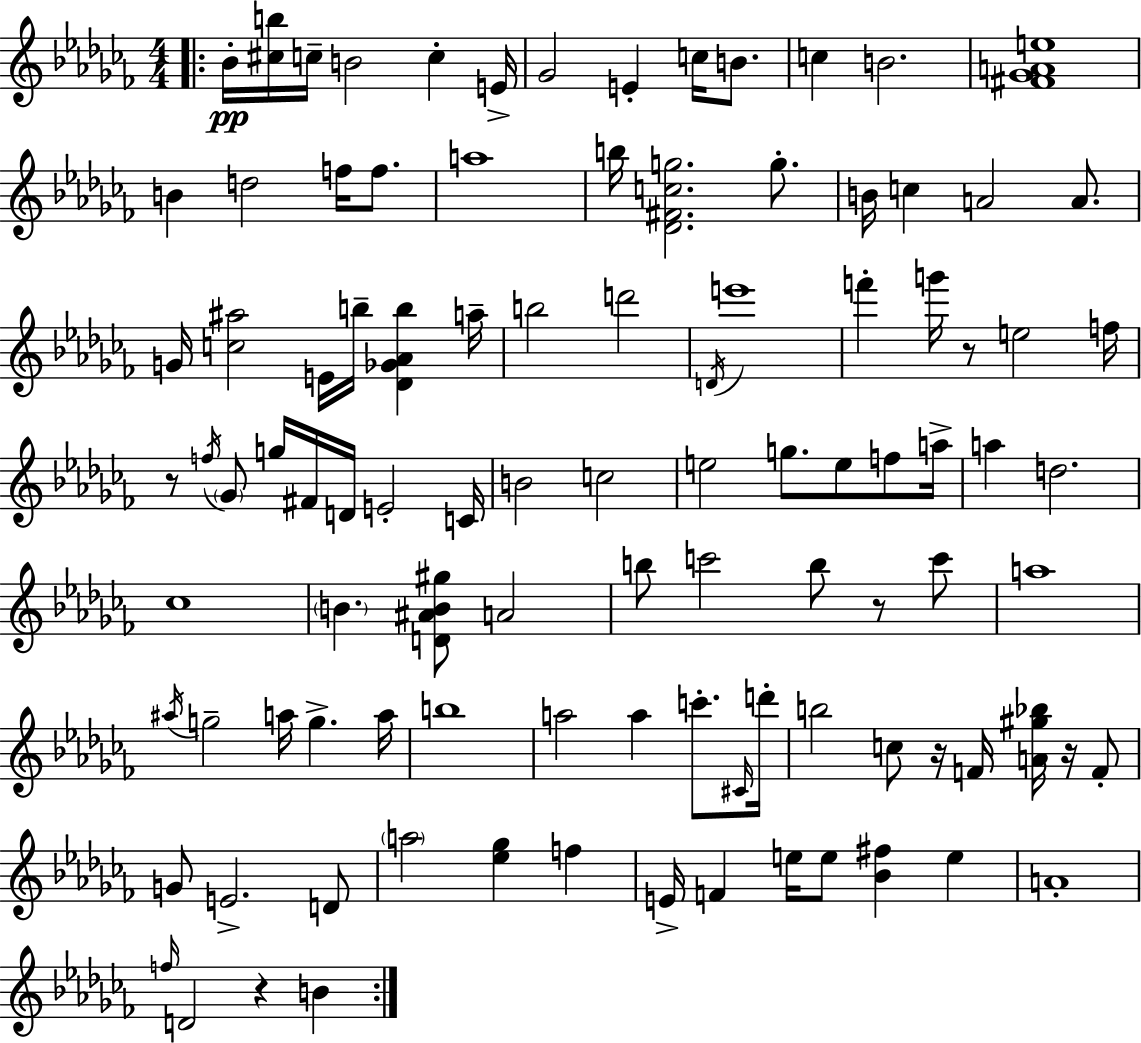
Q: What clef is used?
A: treble